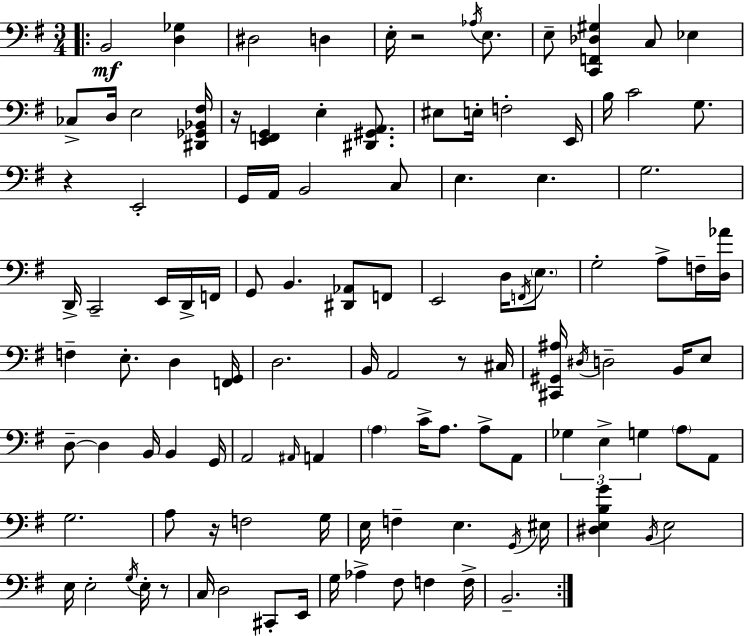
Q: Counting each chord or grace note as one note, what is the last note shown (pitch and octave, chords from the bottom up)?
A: B2